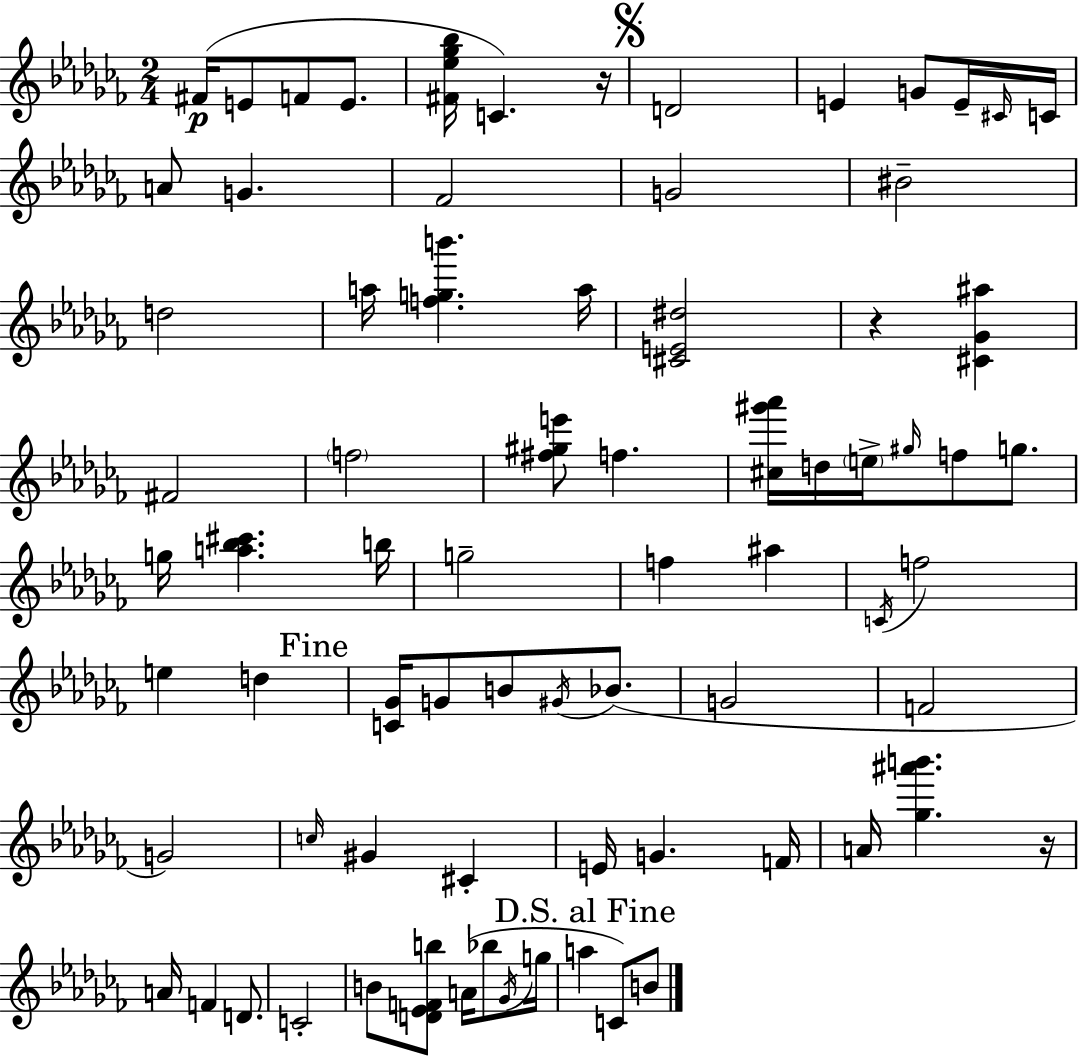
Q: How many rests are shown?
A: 3